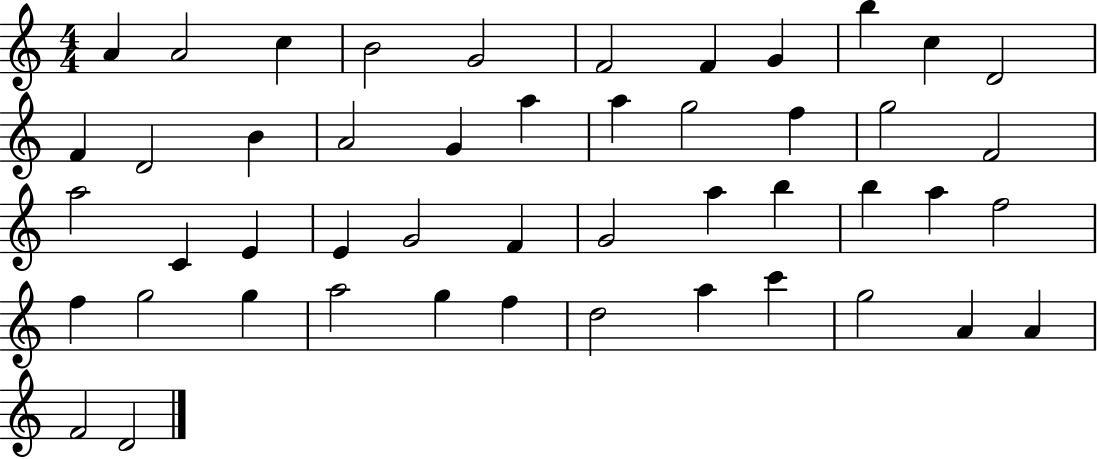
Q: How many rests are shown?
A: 0